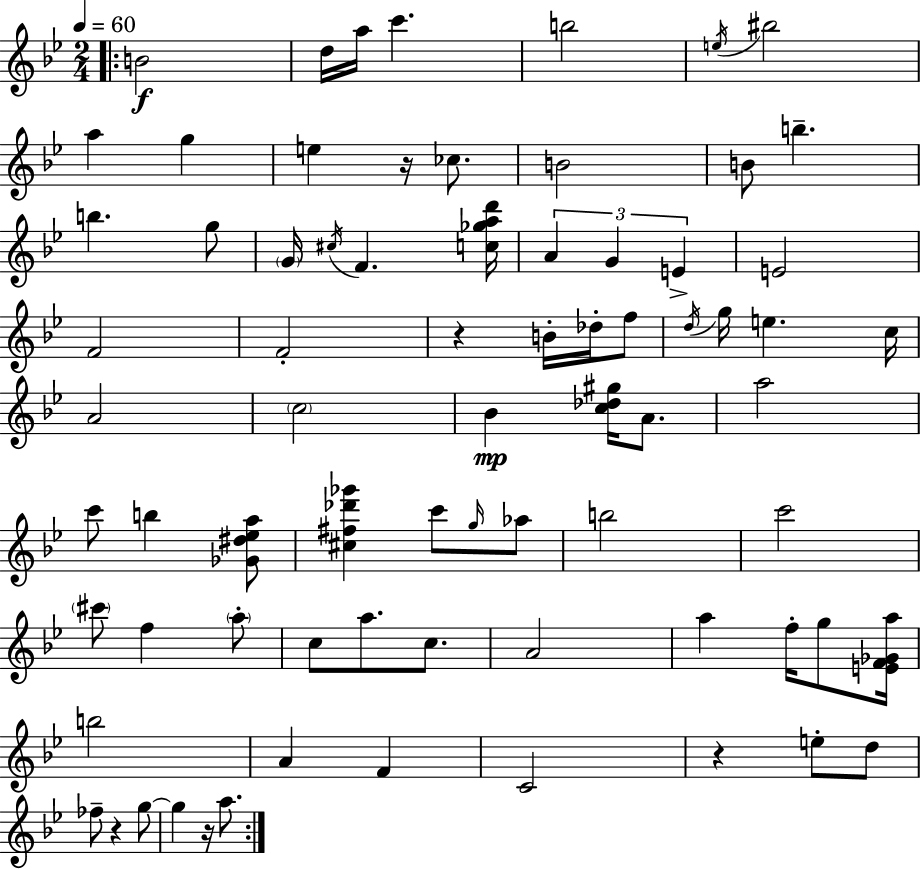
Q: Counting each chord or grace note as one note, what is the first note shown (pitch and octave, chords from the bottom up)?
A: B4